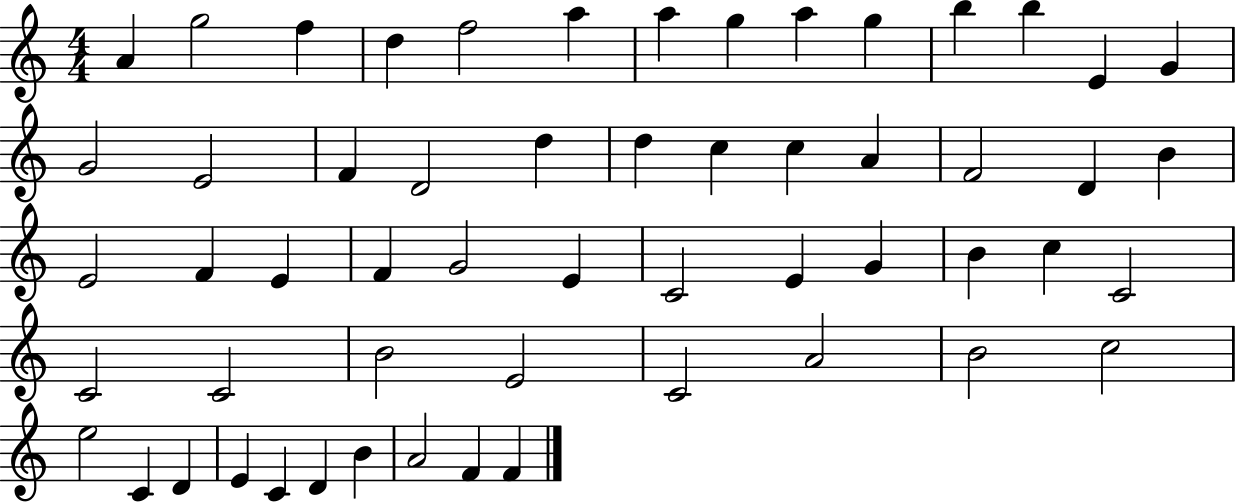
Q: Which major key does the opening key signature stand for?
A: C major